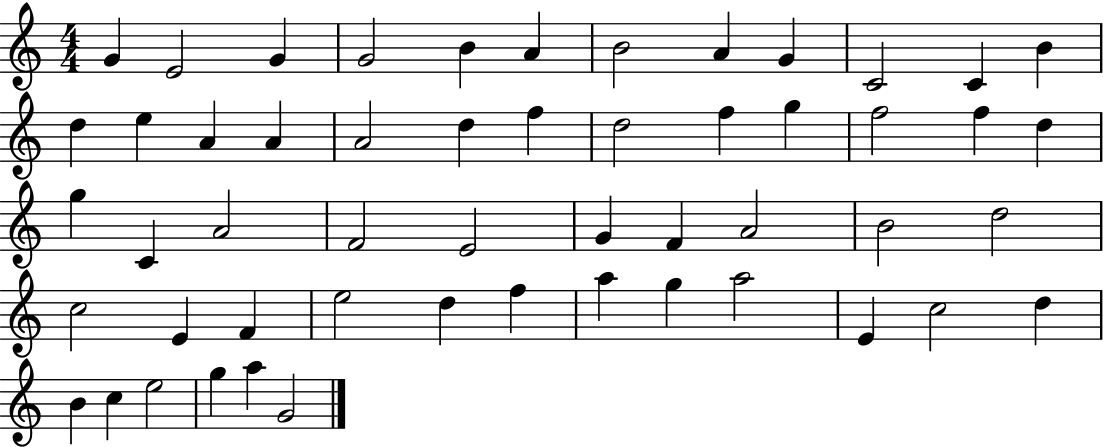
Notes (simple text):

G4/q E4/h G4/q G4/h B4/q A4/q B4/h A4/q G4/q C4/h C4/q B4/q D5/q E5/q A4/q A4/q A4/h D5/q F5/q D5/h F5/q G5/q F5/h F5/q D5/q G5/q C4/q A4/h F4/h E4/h G4/q F4/q A4/h B4/h D5/h C5/h E4/q F4/q E5/h D5/q F5/q A5/q G5/q A5/h E4/q C5/h D5/q B4/q C5/q E5/h G5/q A5/q G4/h